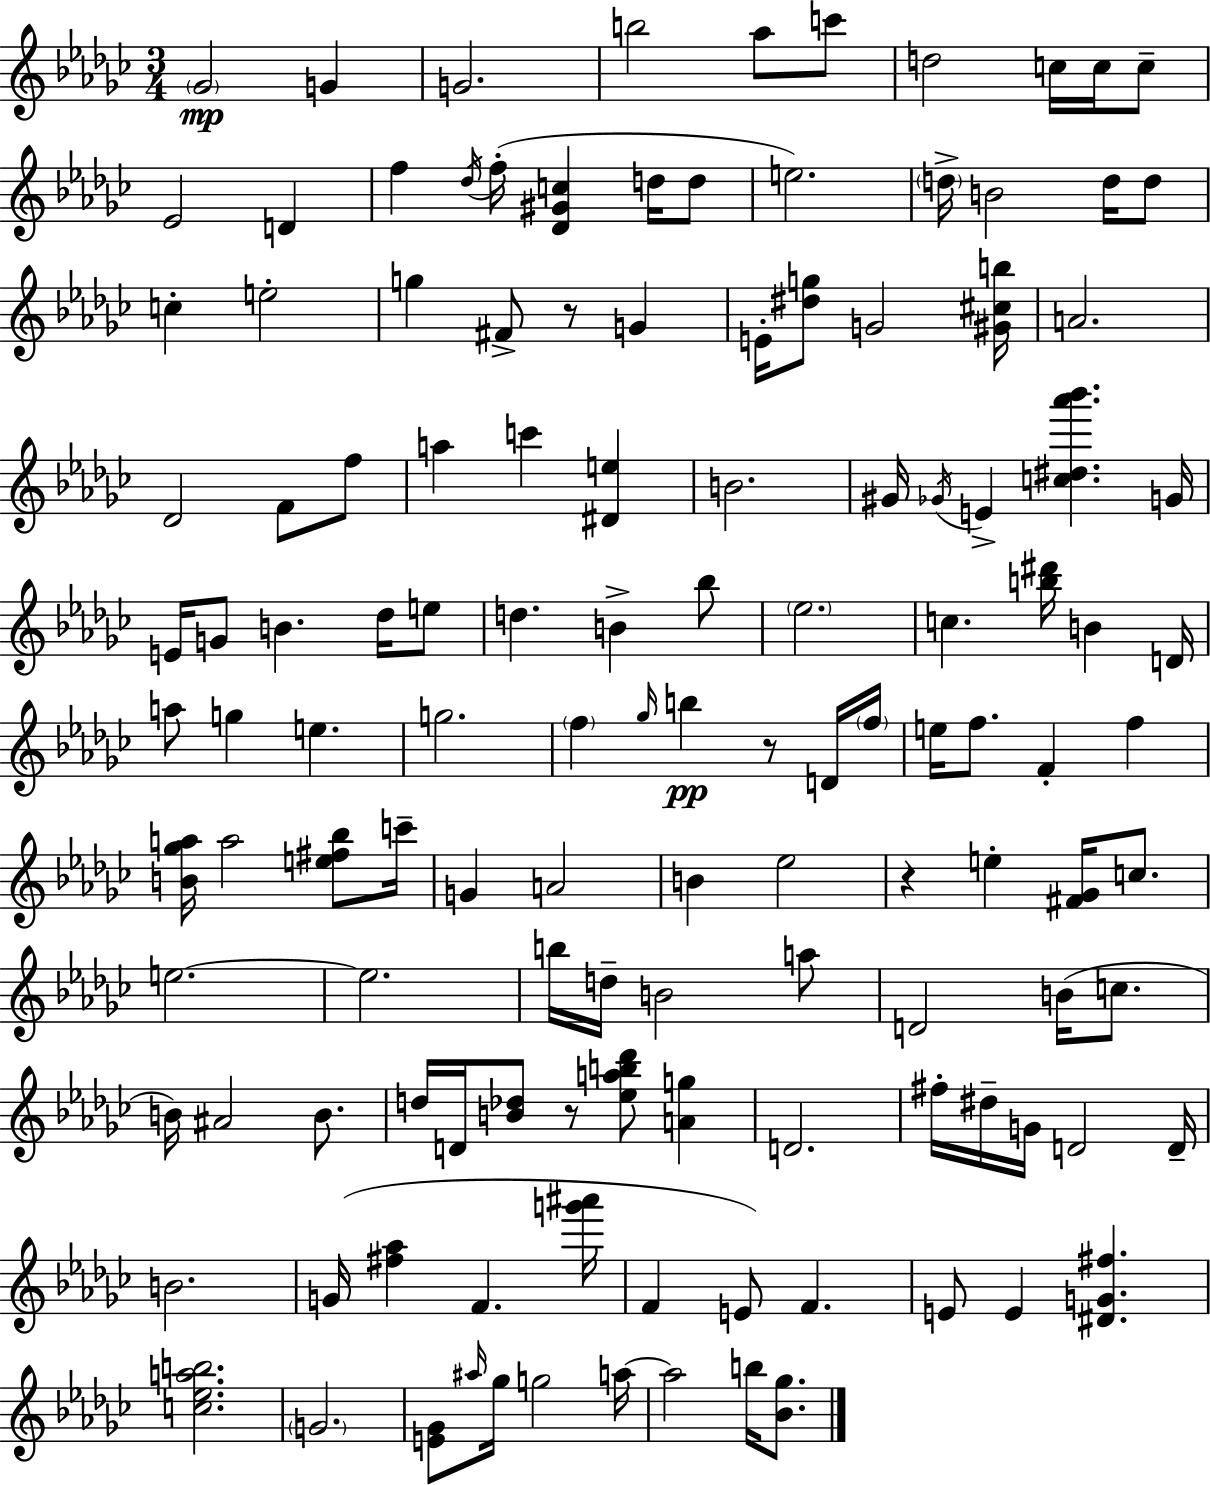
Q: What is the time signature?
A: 3/4